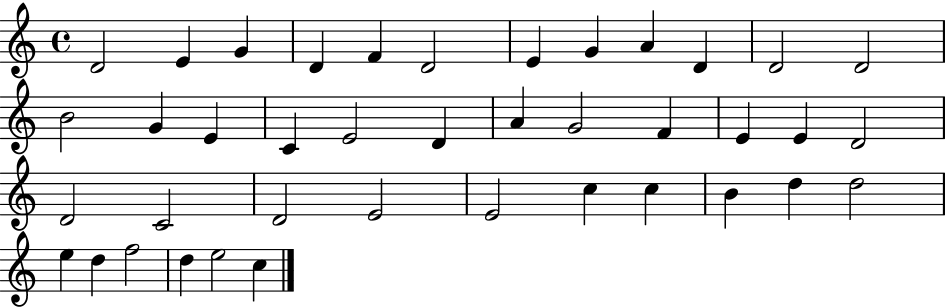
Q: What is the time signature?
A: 4/4